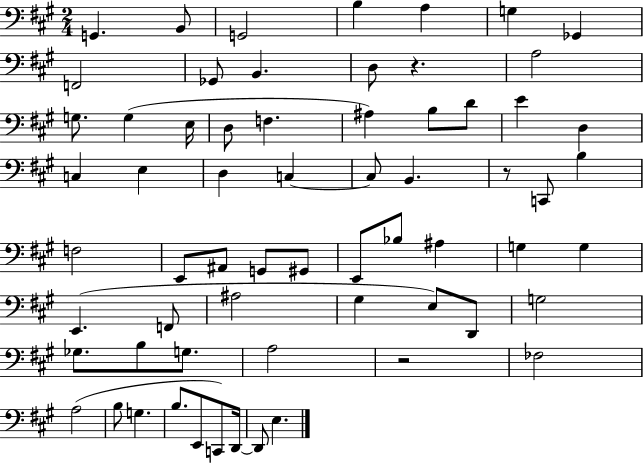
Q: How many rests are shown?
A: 3